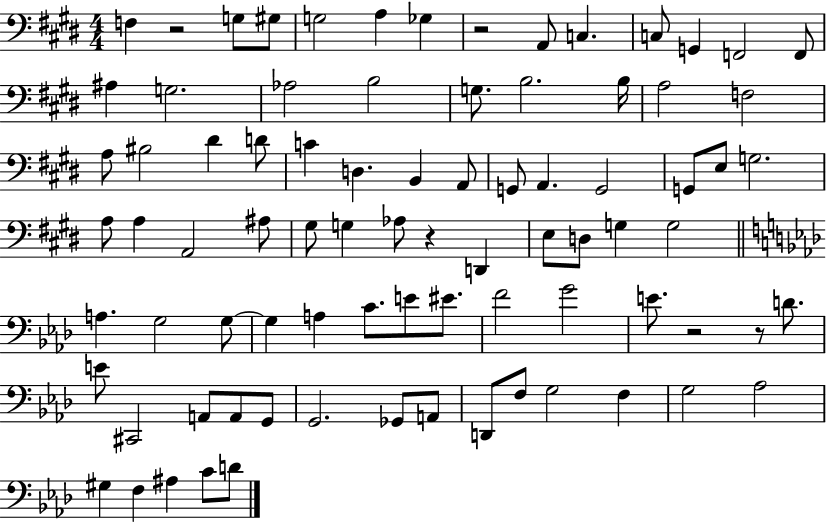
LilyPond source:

{
  \clef bass
  \numericTimeSignature
  \time 4/4
  \key e \major
  f4 r2 g8 gis8 | g2 a4 ges4 | r2 a,8 c4. | c8 g,4 f,2 f,8 | \break ais4 g2. | aes2 b2 | g8. b2. b16 | a2 f2 | \break a8 bis2 dis'4 d'8 | c'4 d4. b,4 a,8 | g,8 a,4. g,2 | g,8 e8 g2. | \break a8 a4 a,2 ais8 | gis8 g4 aes8 r4 d,4 | e8 d8 g4 g2 | \bar "||" \break \key aes \major a4. g2 g8~ | g4 a4 c'8. e'8 eis'8. | f'2 g'2 | e'8. r2 r8 d'8. | \break e'8 cis,2 a,8 a,8 g,8 | g,2. ges,8 a,8 | d,8 f8 g2 f4 | g2 aes2 | \break gis4 f4 ais4 c'8 d'8 | \bar "|."
}